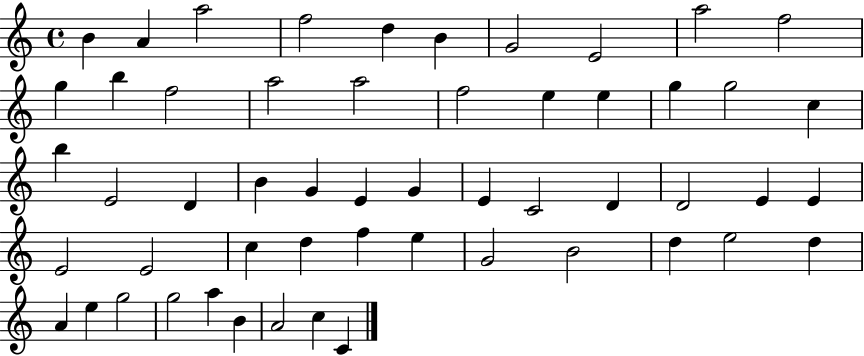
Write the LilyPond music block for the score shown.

{
  \clef treble
  \time 4/4
  \defaultTimeSignature
  \key c \major
  b'4 a'4 a''2 | f''2 d''4 b'4 | g'2 e'2 | a''2 f''2 | \break g''4 b''4 f''2 | a''2 a''2 | f''2 e''4 e''4 | g''4 g''2 c''4 | \break b''4 e'2 d'4 | b'4 g'4 e'4 g'4 | e'4 c'2 d'4 | d'2 e'4 e'4 | \break e'2 e'2 | c''4 d''4 f''4 e''4 | g'2 b'2 | d''4 e''2 d''4 | \break a'4 e''4 g''2 | g''2 a''4 b'4 | a'2 c''4 c'4 | \bar "|."
}